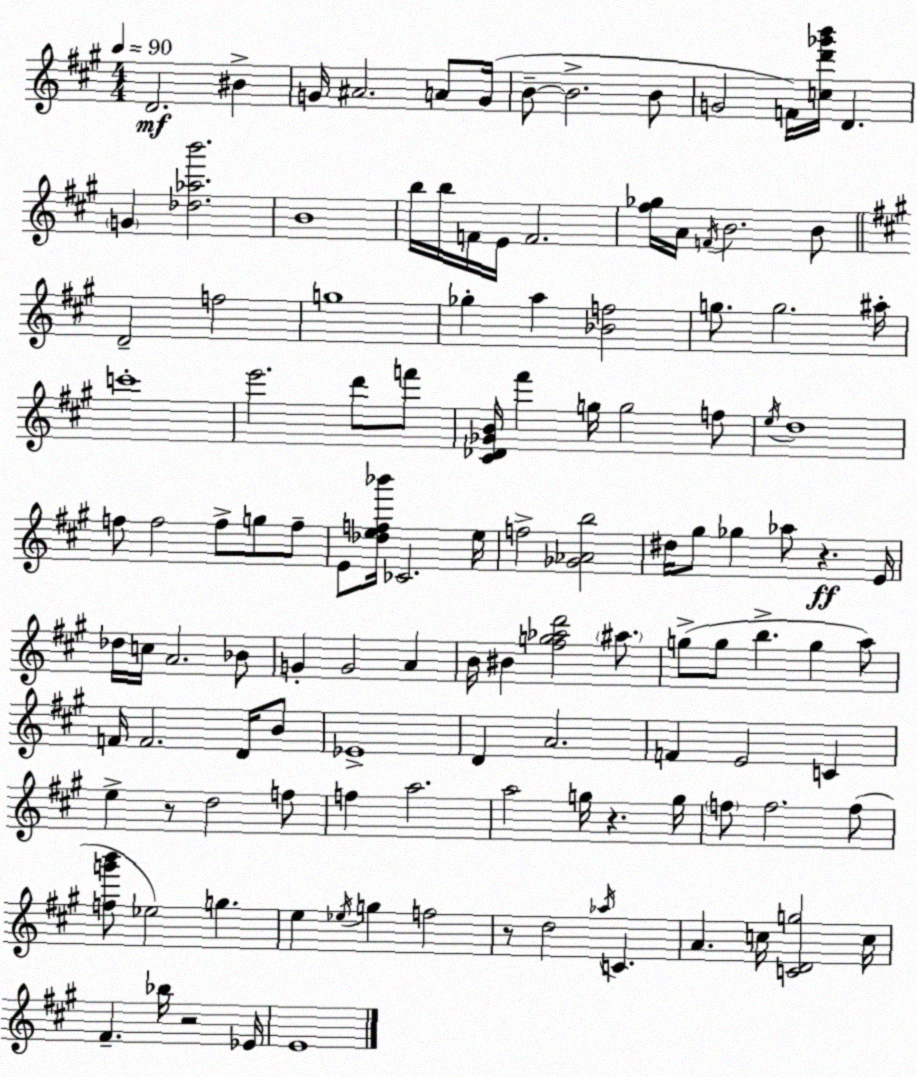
X:1
T:
M:4/4
L:1/8
Q:1/4=90
K:A
!mf!D6 !accent!^B2 | =G/2 ^A6 =A (=G/2 | !tenuto!B- !accent!B6 B | =G4 =F/2) [=cd'_g'b']/2 D3 |
=G2 [_d_ab']6 | B8 | b/2 b/2 =F/2 E/2 =F6 | [f_g]/2 A/2 {/=F/2} B6 B ||
K:A
!tenuto!D4 =f4 | =g8 | ._g2 a2 [_B=f]4 | =g3/2 =g6 .^a/2 |
.=c'8 | e'6 d' =f' | [C_D_GB]/2 f'2 =g/2 =g4 =f | {/e/2} d8 |
=f =f4 !accent!=f =g !tenuto!=f | E [_de=f_b']/2 _C6 e/2 | !accent!=f4 [_G_Ab]4 | ^d/2 g _g2 _a !ff!z3 E/2 |
_d/2 =c/2 A6 _B | .=G2 =G4 A2 | B/2 ^B2 [f=g_ad']4 ^a3/2 | (!accent!=g =g !accent!b3 =g2 a) |
=F/2 =F6 D/2 B | !accent!_E8 | D2 A6 | =F2 E4 =C2 |
!accent!e2 z d4 =f | =f2 a6 | a4 =g/2 z3 =g/2 | =f =f6 (=f |
[=f=g'b'] _e4) =g3 | e2 {/_e/2} =g2 =f4 | z d4 {/_a/2} =C3 | A3 =c/2 [=CD=g]4 =c/2 |
!tenuto!F3 _b/2 z4 _E/2 | E8 |]